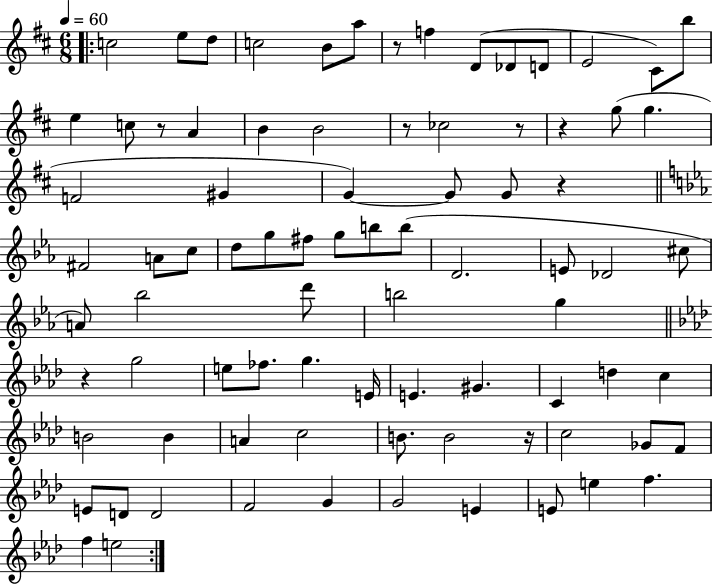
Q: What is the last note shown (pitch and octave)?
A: E5